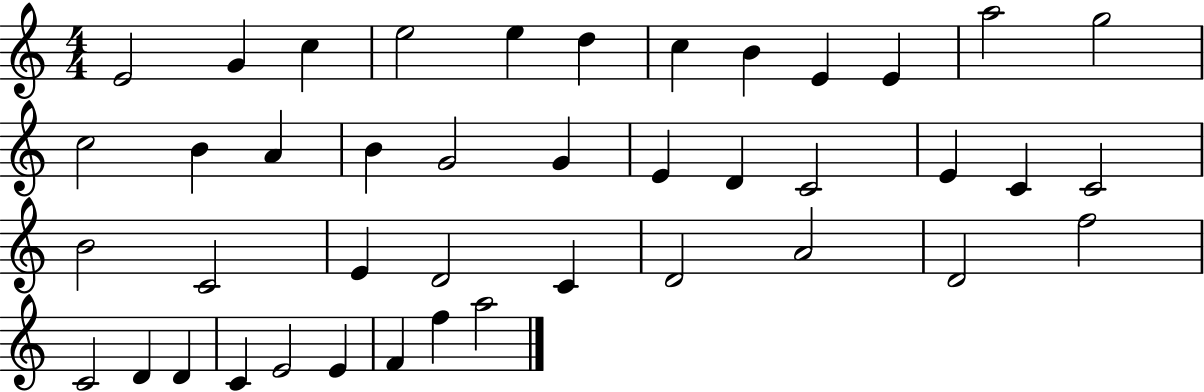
{
  \clef treble
  \numericTimeSignature
  \time 4/4
  \key c \major
  e'2 g'4 c''4 | e''2 e''4 d''4 | c''4 b'4 e'4 e'4 | a''2 g''2 | \break c''2 b'4 a'4 | b'4 g'2 g'4 | e'4 d'4 c'2 | e'4 c'4 c'2 | \break b'2 c'2 | e'4 d'2 c'4 | d'2 a'2 | d'2 f''2 | \break c'2 d'4 d'4 | c'4 e'2 e'4 | f'4 f''4 a''2 | \bar "|."
}